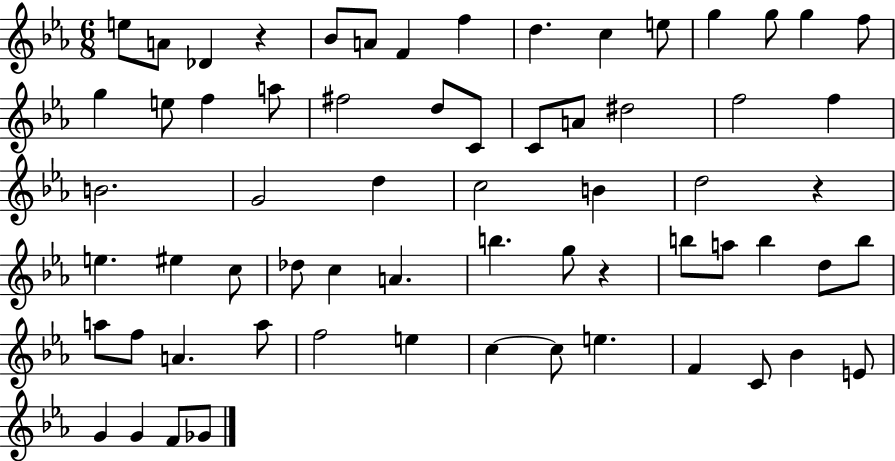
{
  \clef treble
  \numericTimeSignature
  \time 6/8
  \key ees \major
  e''8 a'8 des'4 r4 | bes'8 a'8 f'4 f''4 | d''4. c''4 e''8 | g''4 g''8 g''4 f''8 | \break g''4 e''8 f''4 a''8 | fis''2 d''8 c'8 | c'8 a'8 dis''2 | f''2 f''4 | \break b'2. | g'2 d''4 | c''2 b'4 | d''2 r4 | \break e''4. eis''4 c''8 | des''8 c''4 a'4. | b''4. g''8 r4 | b''8 a''8 b''4 d''8 b''8 | \break a''8 f''8 a'4. a''8 | f''2 e''4 | c''4~ c''8 e''4. | f'4 c'8 bes'4 e'8 | \break g'4 g'4 f'8 ges'8 | \bar "|."
}